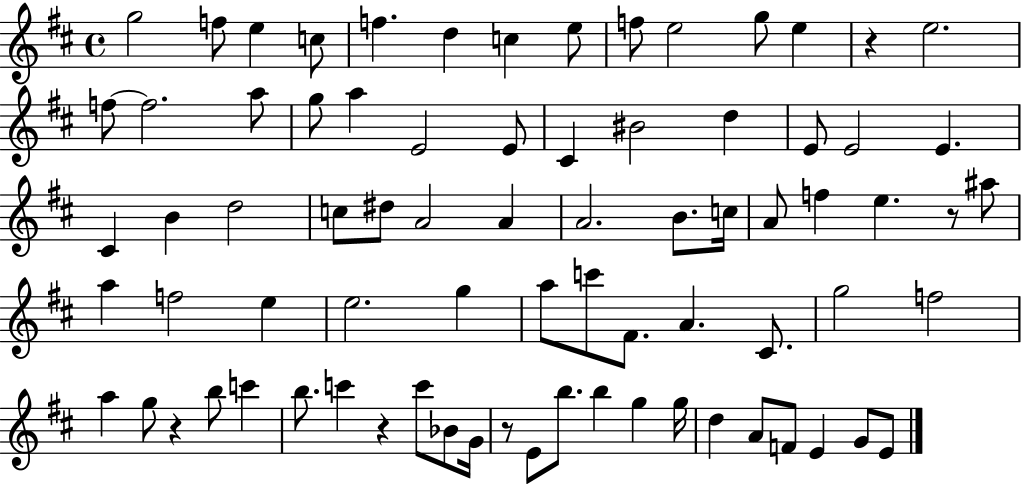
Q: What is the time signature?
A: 4/4